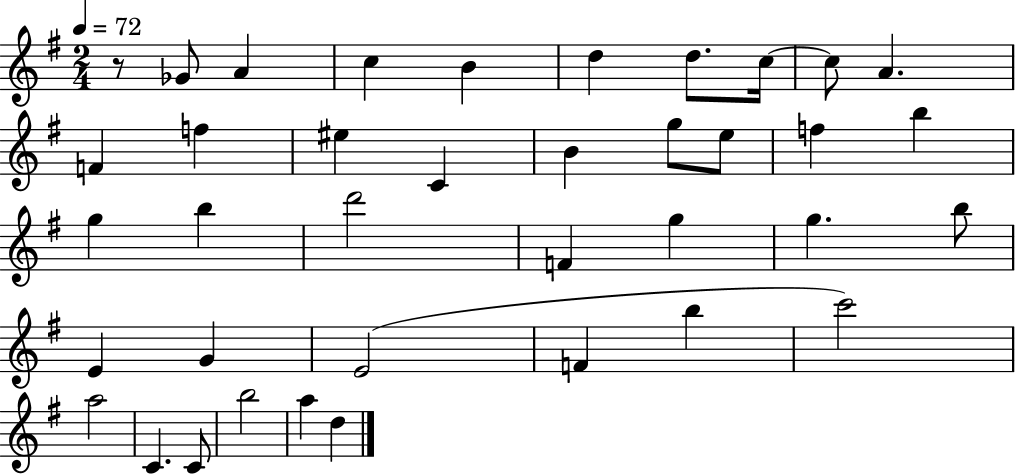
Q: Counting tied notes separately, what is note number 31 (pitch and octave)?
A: C6